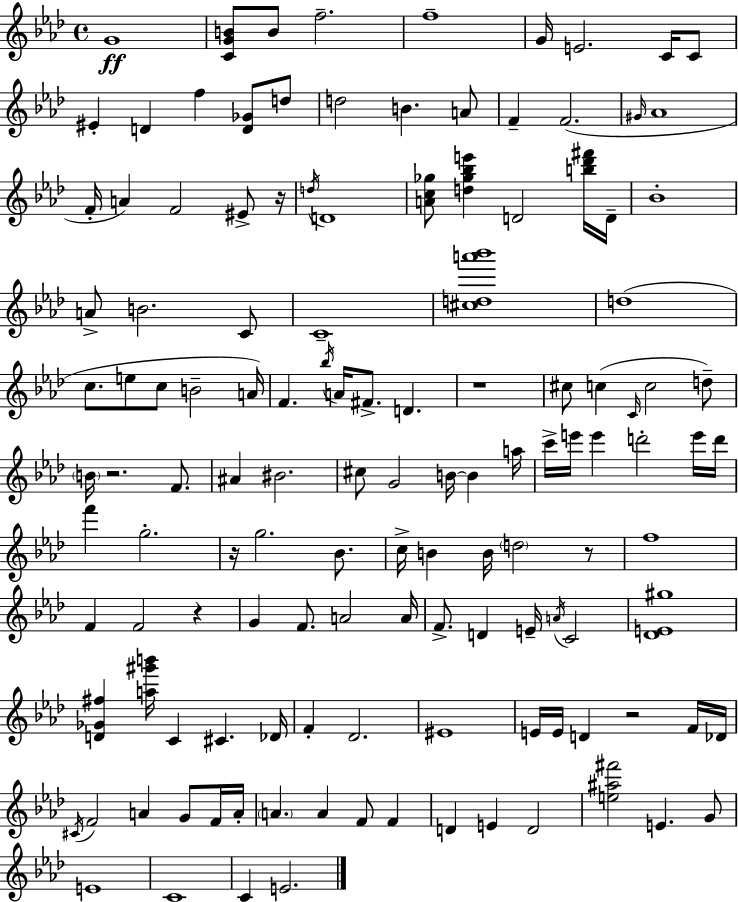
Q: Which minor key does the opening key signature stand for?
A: F minor